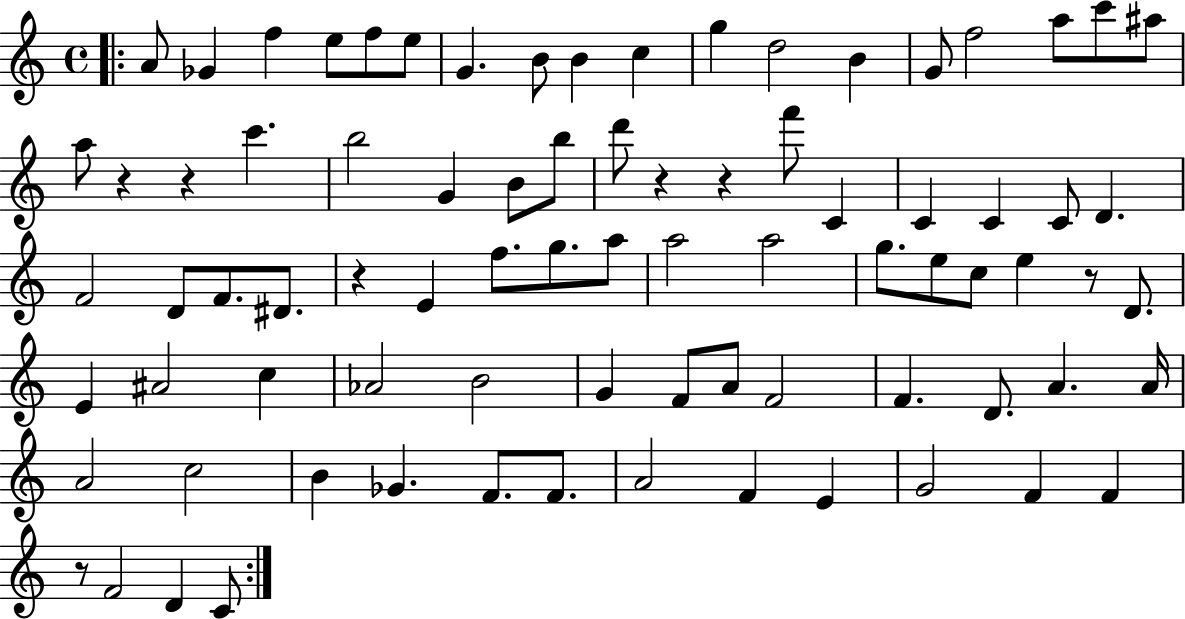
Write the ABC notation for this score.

X:1
T:
M:C
L:1/8
K:C
|: A _G2 f2 e f e | G3 B B2 c2 | g2 d4 B2 | G f4 a c' ^a |
a z2 z2 c'3 | b4 G2 B b | d' z2 z2 f' C2 | C2 C2 C D3 |
F4 D F3/2 ^D3/2 | z2 E2 f3/2 g3/2 a | a4 a4 | g3/2 e c e2 z D3/2 |
E2 ^A4 c2 | _A4 B4 | G2 F A F4 | F3 D3/2 A3 A/2 |
A4 c4 | B2 _G3 F3/2 F3/2 | A4 F2 E2 | G4 F2 F2 |
z F4 D2 C :|